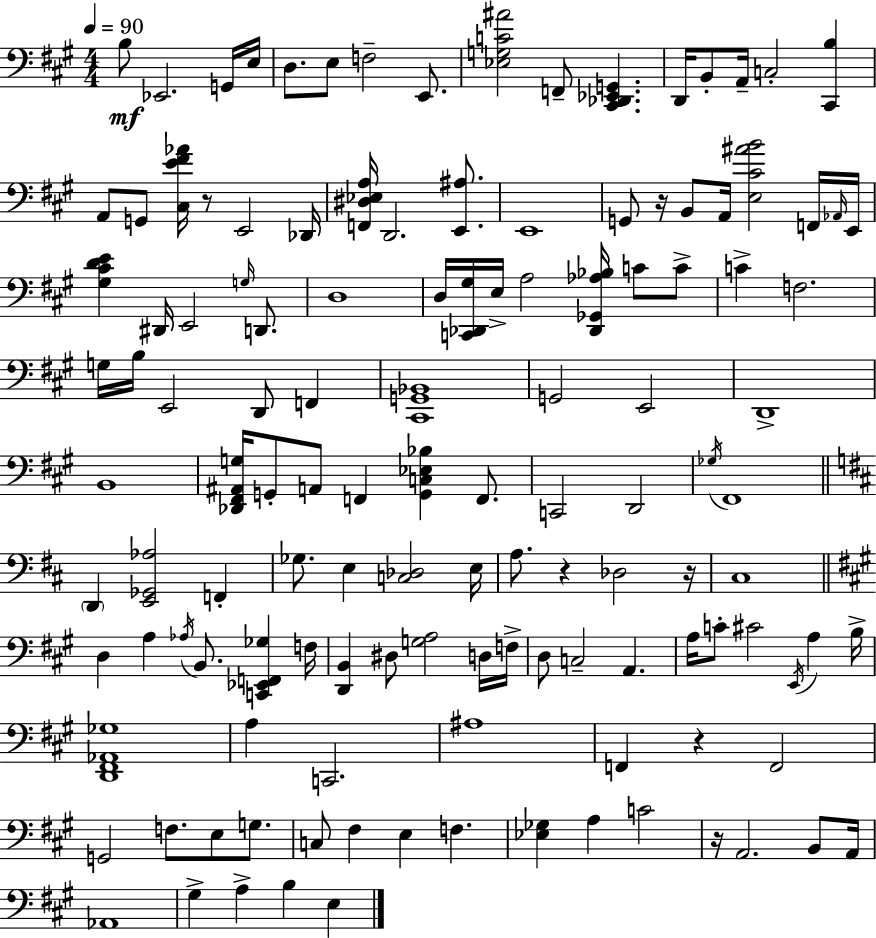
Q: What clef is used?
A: bass